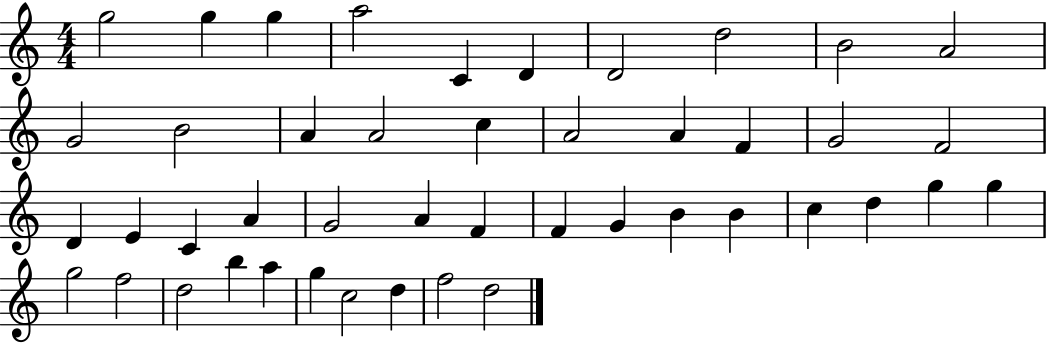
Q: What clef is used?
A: treble